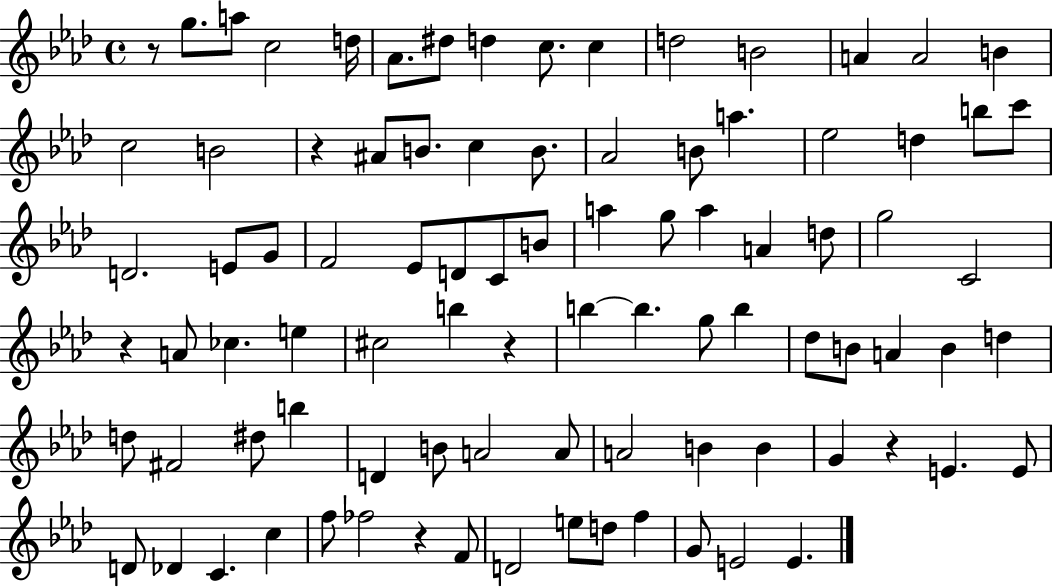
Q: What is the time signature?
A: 4/4